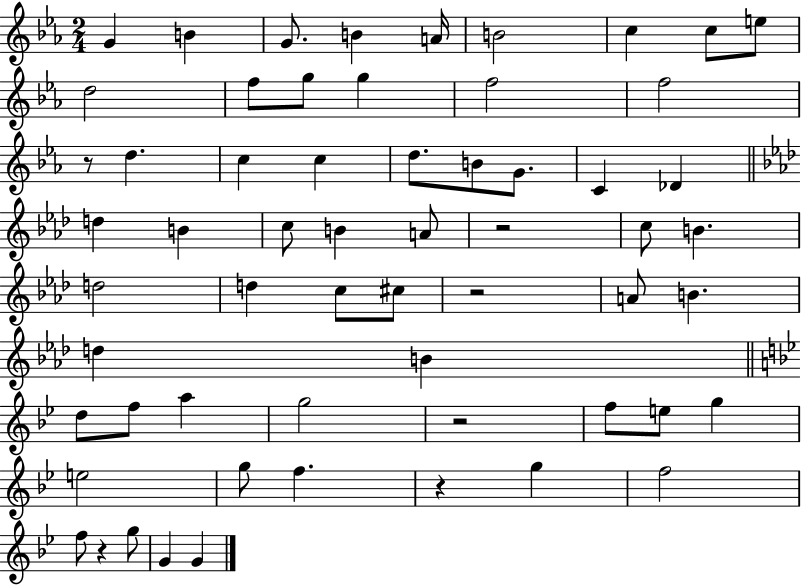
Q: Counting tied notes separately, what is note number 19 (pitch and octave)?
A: D5